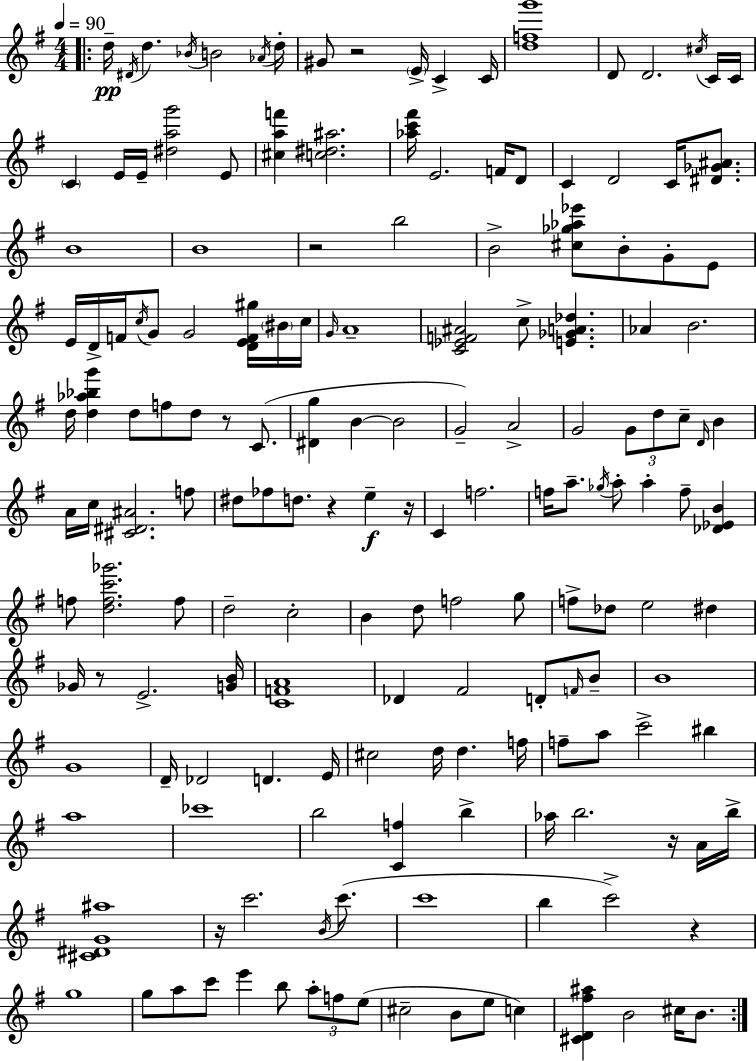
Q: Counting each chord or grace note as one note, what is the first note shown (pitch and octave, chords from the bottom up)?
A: D5